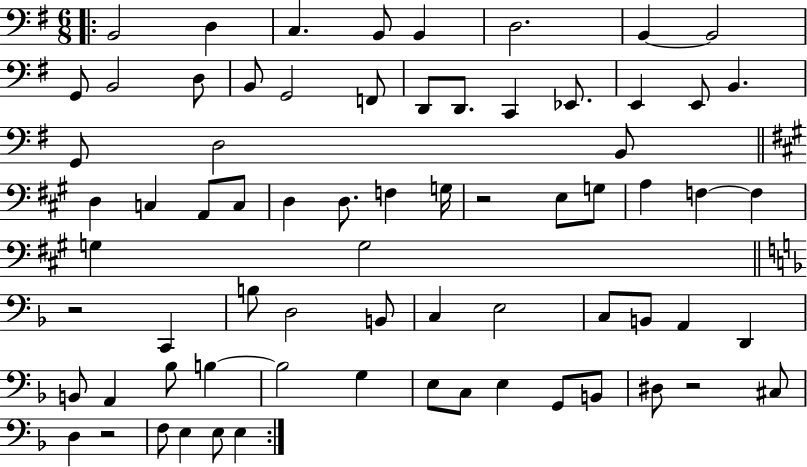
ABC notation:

X:1
T:
M:6/8
L:1/8
K:G clef=bass
|: B,,4 D,2 | C,3 B,, B,,2 | D,6 | B,,2- B,,4 |
G,, B,,4 D, | B,, G,,4 =F,, | D,, D,,3/2 C,,2 _E,,3/2 | E,,2 E,, B,,3 |
G,, D,4 B,, ||
K:A clef=bass
D,2 =C,2 A,, =C, | D,2 D,3/2 =F,2 =G,/2 | z4 E, =G, | A,2 =F,2- =F,2 |
=G,2 =G,4 ||
K:Dm clef=bass
z4 C,,2 | =B, D,4 =B,, | C,2 E,4 | C, =B,, A,,2 D,,2 |
=B,, A,,2 _B, =B,2- | =B,4 G,2 | E, C, E,2 G,, =B,, | ^D, z4 ^C, |
D,2 z4 | F, E,2 E, E,2 :|